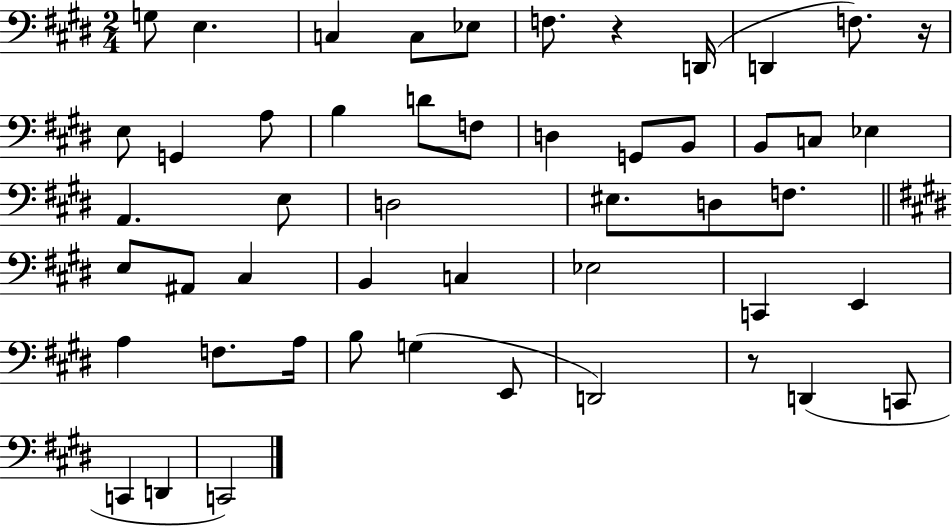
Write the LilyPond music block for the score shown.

{
  \clef bass
  \numericTimeSignature
  \time 2/4
  \key e \major
  g8 e4. | c4 c8 ees8 | f8. r4 d,16( | d,4 f8.) r16 | \break e8 g,4 a8 | b4 d'8 f8 | d4 g,8 b,8 | b,8 c8 ees4 | \break a,4. e8 | d2 | eis8. d8 f8. | \bar "||" \break \key e \major e8 ais,8 cis4 | b,4 c4 | ees2 | c,4 e,4 | \break a4 f8. a16 | b8 g4( e,8 | d,2) | r8 d,4( c,8 | \break c,4 d,4 | c,2) | \bar "|."
}